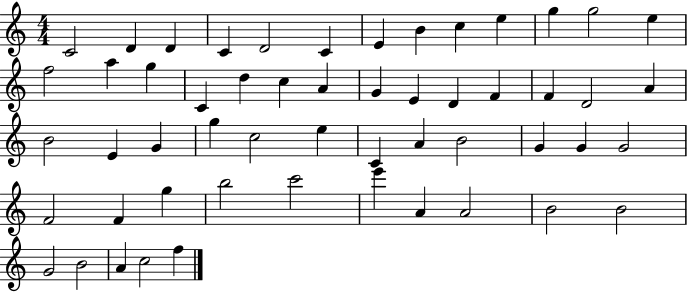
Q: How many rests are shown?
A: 0